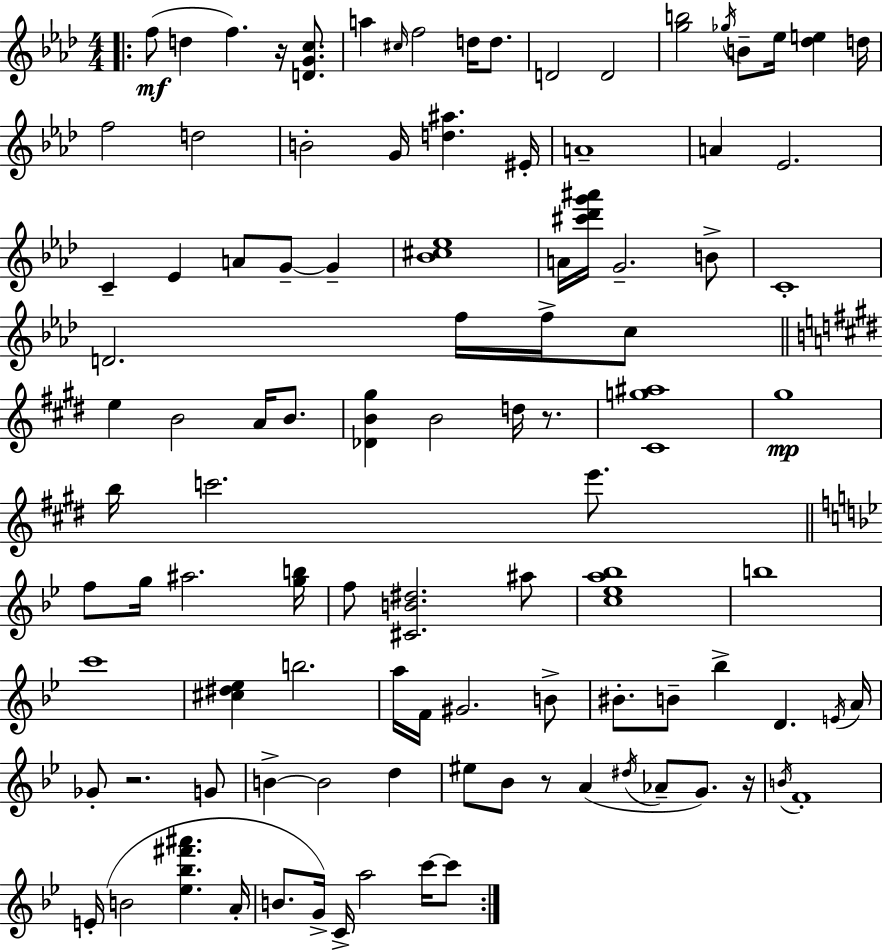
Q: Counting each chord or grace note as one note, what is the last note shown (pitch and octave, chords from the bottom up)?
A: C6